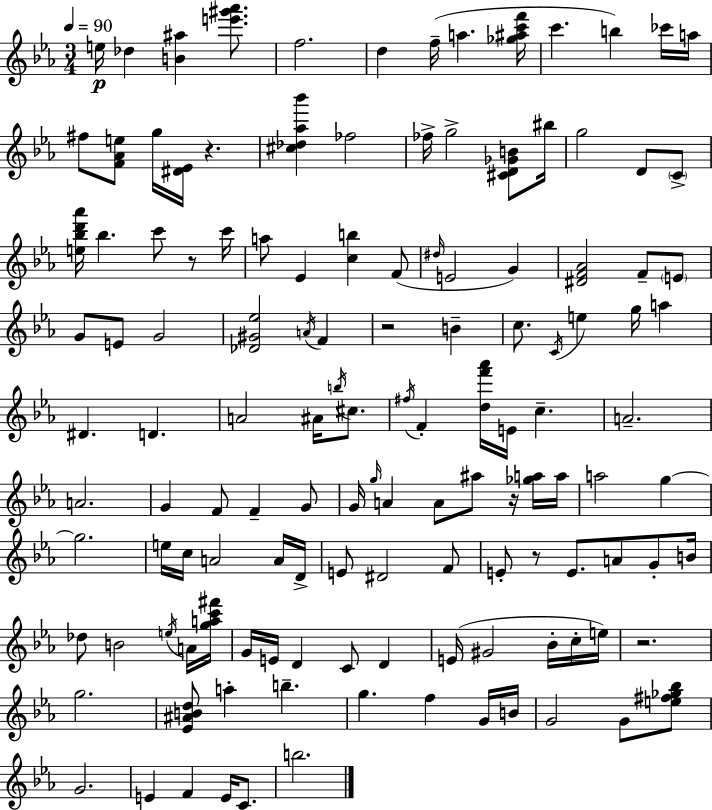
E5/s Db5/q [B4,A#5]/q [E6,G#6,Ab6]/e. F5/h. D5/q F5/s A5/q. [Gb5,A#5,C6,F6]/s C6/q. B5/q Cb6/s A5/s F#5/e [F4,Ab4,E5]/e G5/s [D#4,Eb4]/s R/q. [C#5,Db5,Ab5,Bb6]/q Fb5/h Fb5/s G5/h [C#4,D4,Gb4,B4]/e B#5/s G5/h D4/e C4/e [E5,Bb5,D6,Ab6]/s Bb5/q. C6/e R/e C6/s A5/e Eb4/q [C5,B5]/q F4/e {D#5/s} E4/h G4/q [D#4,F4,Ab4]/h F4/e E4/e G4/e E4/e G4/h [Db4,G#4,Eb5]/h {A4/s} F4/q R/h B4/q C5/e. {C4/s} E5/q G5/s A5/q D#4/q. D4/q. A4/h A#4/s {B5/s} C#5/e. {F#5/s} F4/q [D5,F6,Ab6]/s E4/s C5/q. A4/h. A4/h. G4/q F4/e F4/q G4/e G4/s {G5/s} A4/q A4/e A#5/e R/s [Gb5,A5]/s A5/s A5/h G5/q G5/h. E5/s C5/s A4/h A4/s D4/s E4/e D#4/h F4/e E4/e R/e E4/e. A4/e G4/e B4/s Db5/e B4/h {E5/s} A4/s [G5,A5,C6,F#6]/s G4/s E4/s D4/q C4/e D4/q E4/s G#4/h Bb4/s C5/s E5/s R/h. G5/h. [Eb4,A#4,B4,D5]/e A5/q B5/q. G5/q. F5/q G4/s B4/s G4/h G4/e [E5,F#5,Gb5,Bb5]/e G4/h. E4/q F4/q E4/s C4/e. B5/h.